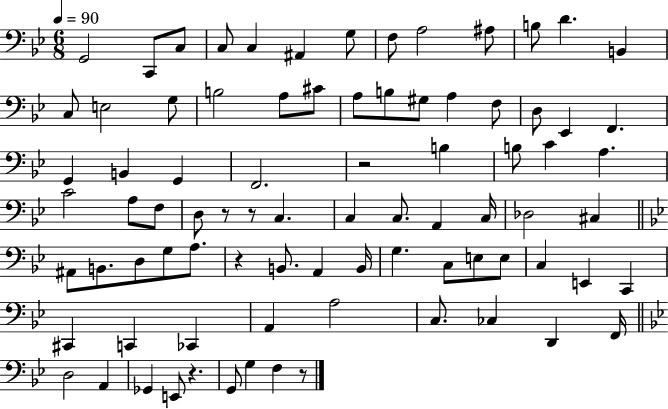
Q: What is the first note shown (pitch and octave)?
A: G2